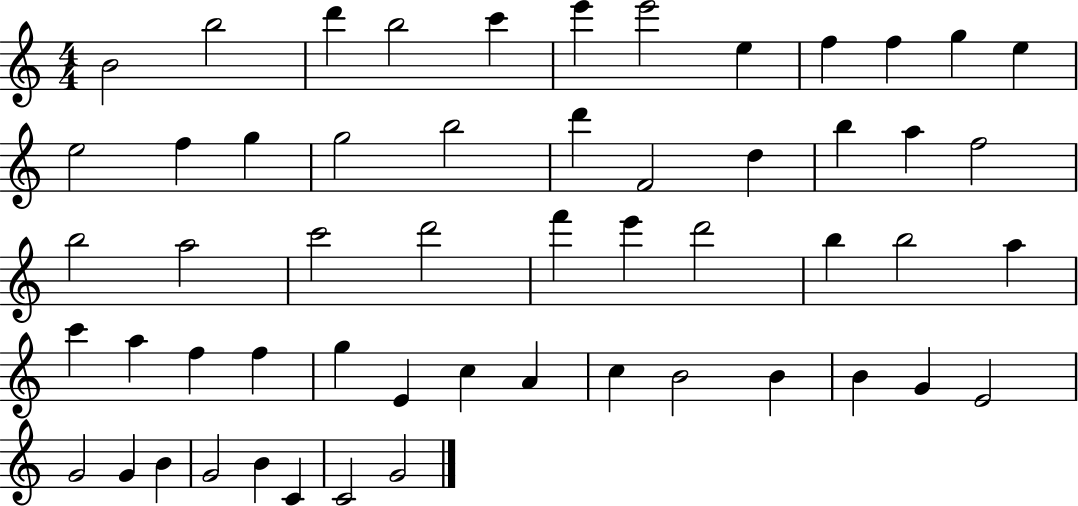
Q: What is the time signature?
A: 4/4